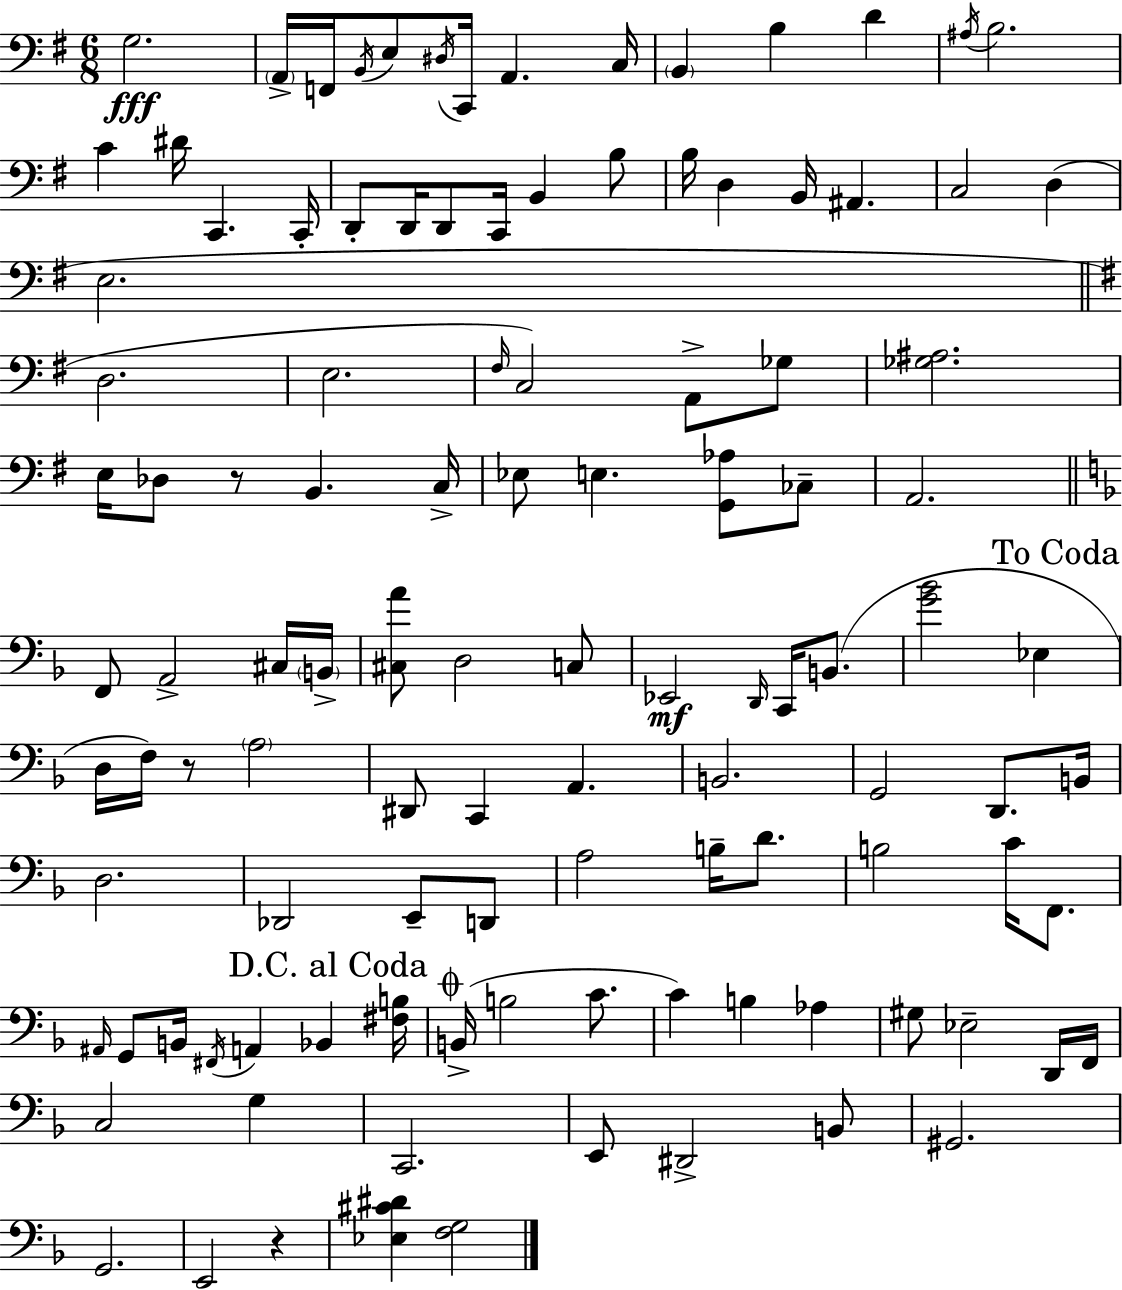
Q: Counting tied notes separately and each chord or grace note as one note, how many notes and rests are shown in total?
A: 111